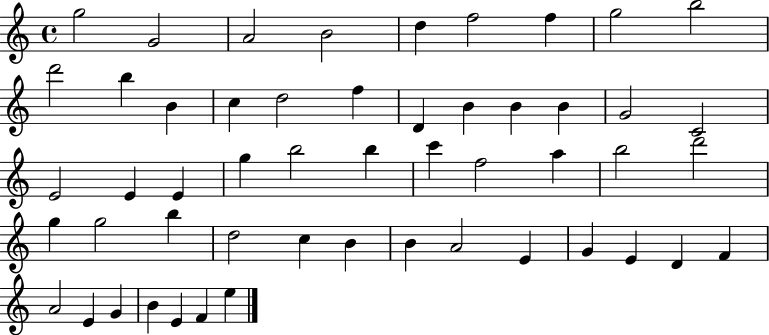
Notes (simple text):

G5/h G4/h A4/h B4/h D5/q F5/h F5/q G5/h B5/h D6/h B5/q B4/q C5/q D5/h F5/q D4/q B4/q B4/q B4/q G4/h C4/h E4/h E4/q E4/q G5/q B5/h B5/q C6/q F5/h A5/q B5/h D6/h G5/q G5/h B5/q D5/h C5/q B4/q B4/q A4/h E4/q G4/q E4/q D4/q F4/q A4/h E4/q G4/q B4/q E4/q F4/q E5/q